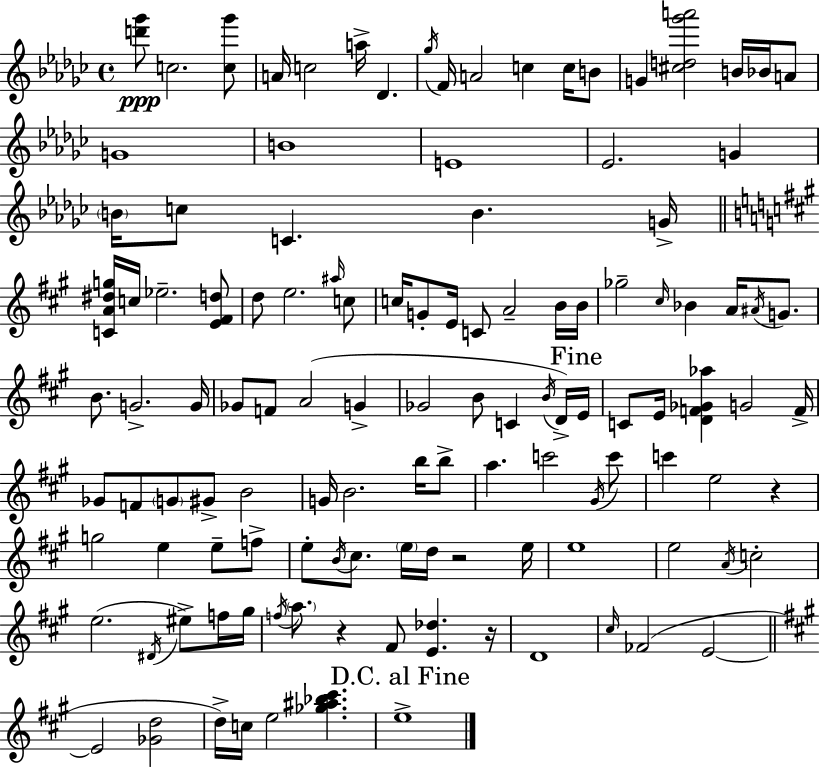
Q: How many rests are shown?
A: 4